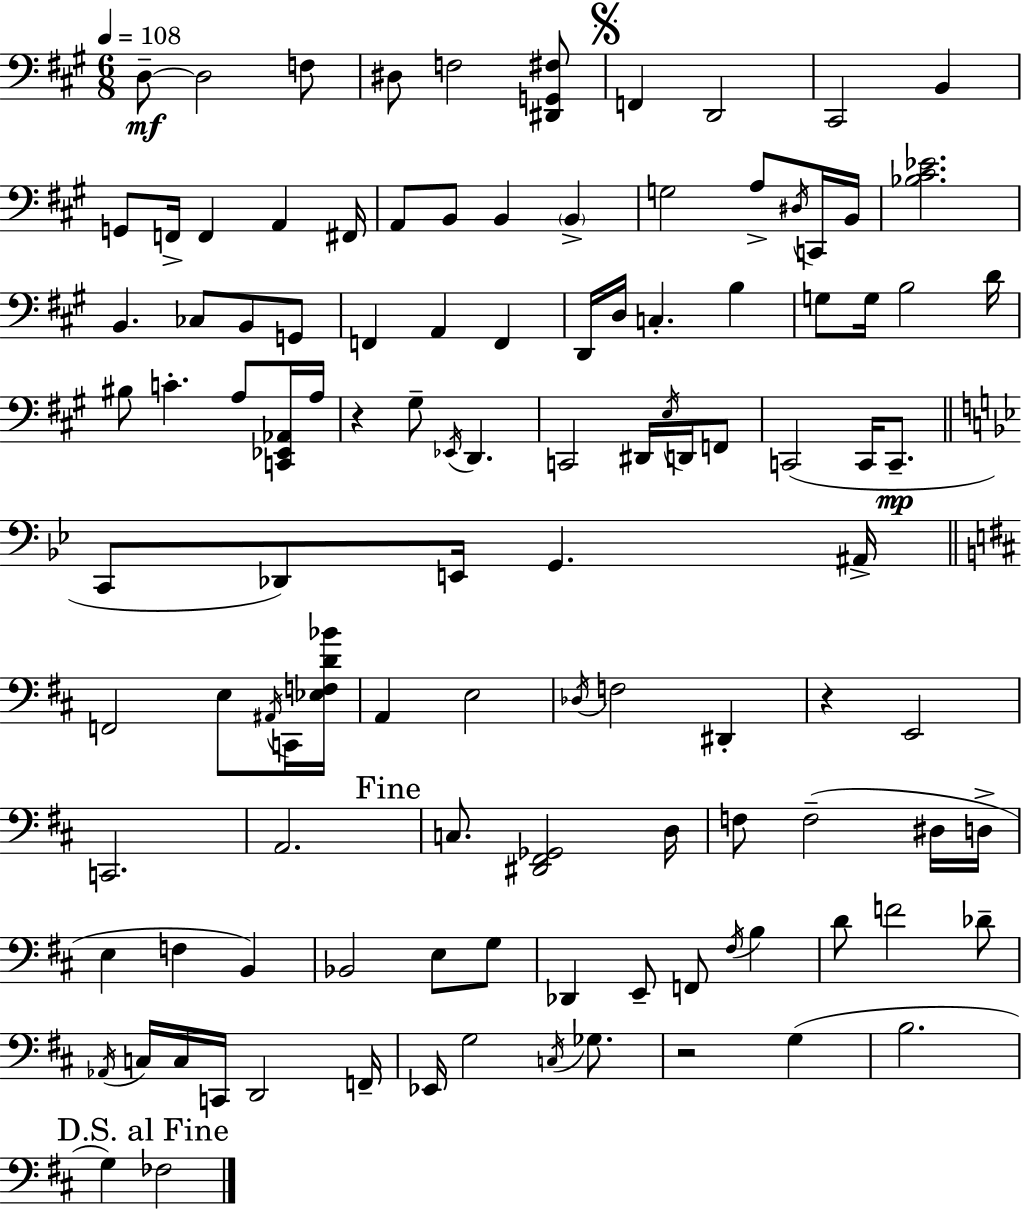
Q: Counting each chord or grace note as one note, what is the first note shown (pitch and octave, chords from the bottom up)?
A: D3